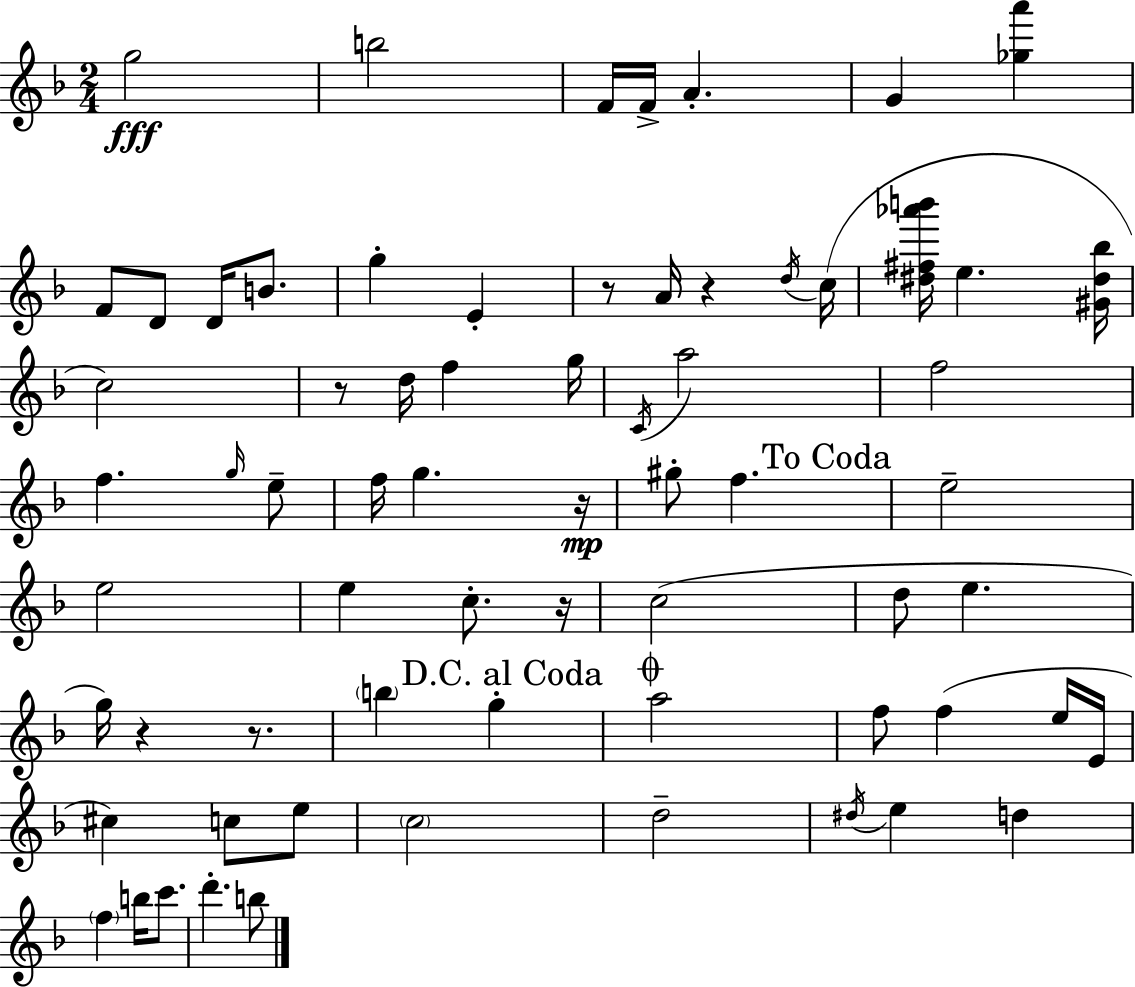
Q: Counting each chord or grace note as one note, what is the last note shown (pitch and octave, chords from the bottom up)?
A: B5